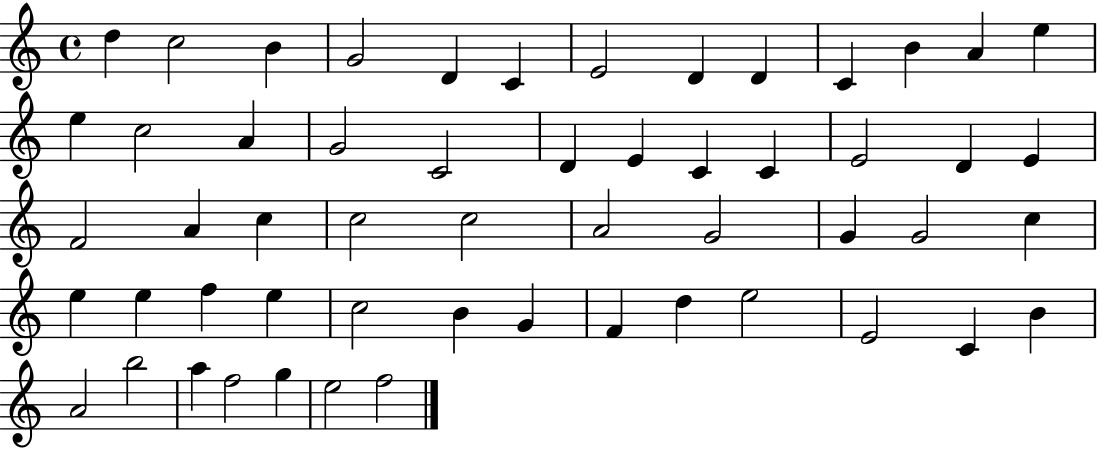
X:1
T:
M:C
L:1/8
K:C
d2 c4 B2 | G4 D2 C2 | E4 D2 D2 | C2 B2 A2 e2 |
e2 c4 A2 | G4 C4 | D2 E2 C2 C2 | E4 D2 E2 |
F4 A2 c2 | c4 c4 | A4 G4 | G2 G4 c2 |
e2 e2 f2 e2 | c4 B2 G2 | F2 d2 e4 | E4 C2 B2 |
A4 b4 | a2 f4 g2 | e4 f4 |]